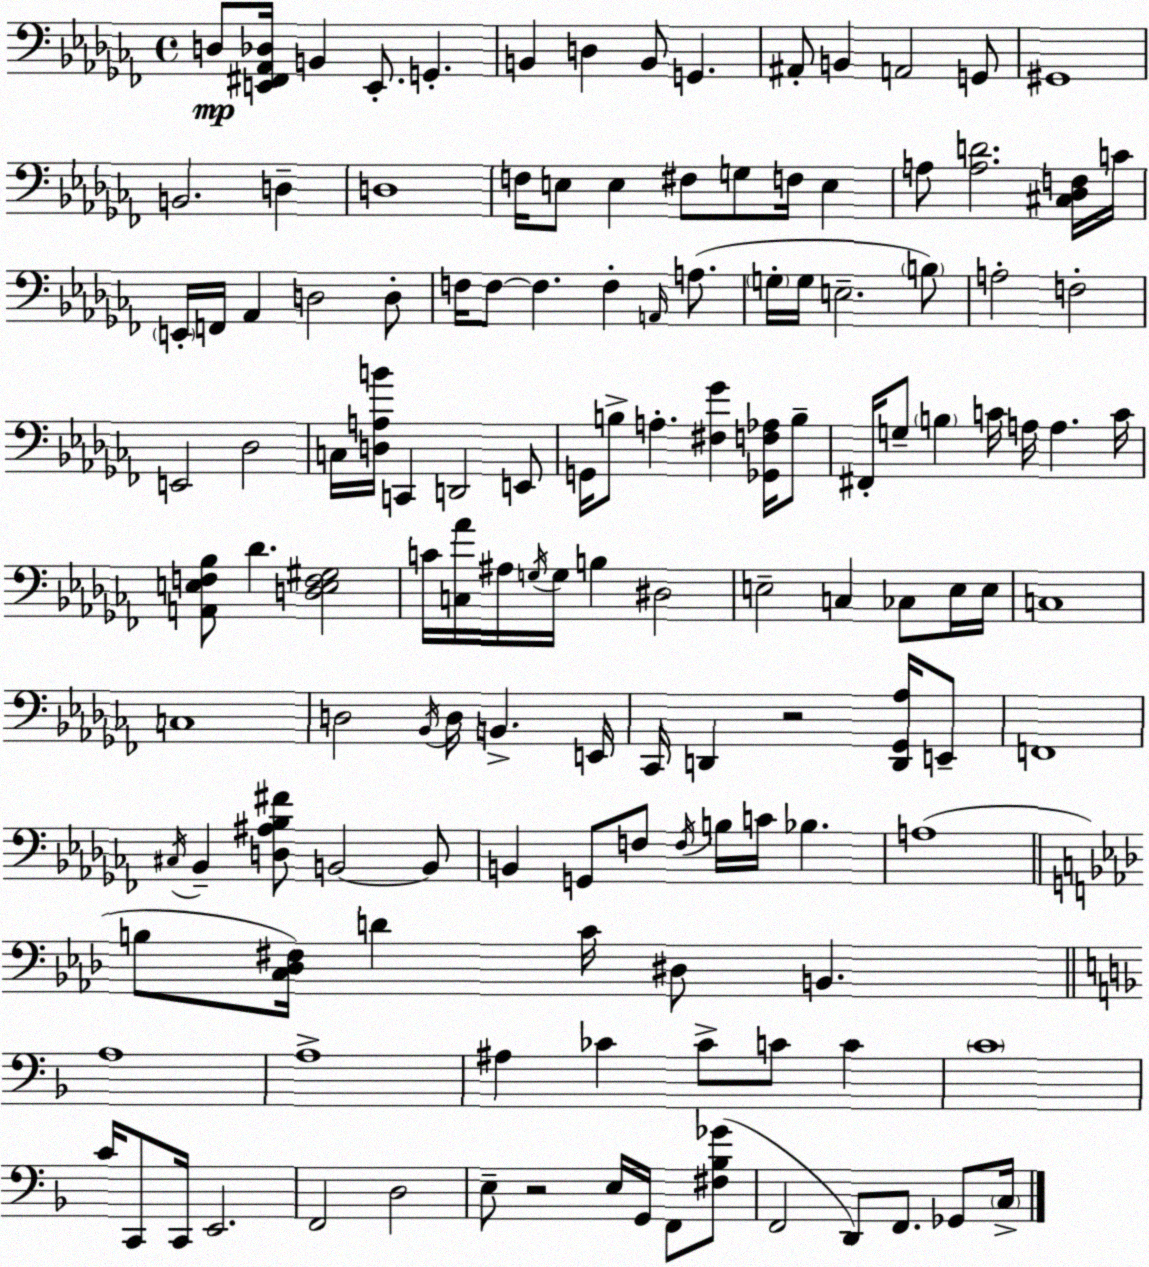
X:1
T:
M:C
L:1/8
K:Abm clef=bass
!mp!=D, [=E,,^F,,A,,_D,]/2 =B,,2 .=E,,3/2 .=G,,3 | =B,,2 =D,2 =B,, =G,,3 | .^A,, =B,,2 =A,,4 =G,, | ^G,,8 |
=B,,6 !tenuto!=D,2 | =D,8 | =F,/2 =E, =E,2 ^F, =G, =F,/2 =E,2 | =A, [=A,=D]6 [^C,_D,=F,]/2 =C/2 |
.=E,,/2 =F,,/2 A,,2 =D,4 .=D, | =F,/2 =F,- =F,3 .=F,2 {=A,,/2} (=A,3/2 | .=G,/2 =G,/2 !tenuto!=E,6 =B,) | .=A,4 .=F,4 |
=E,,4 D,4 | =C,/2 [=D,=A,=B]/2 =C,,2 =D,,4 =E,, | =G,,/2 !accent!=B, .=A,3 [^F,_G]2 [_G,,=F,_A,]/2 !tenuto!=B, | .^F,,/2 !tenuto!=G, =B,2 =C/2 =A,/2 =A,3 =C/2 |
[=A,,=E,=F,B,] D3 [=D,=E,=F,^G,]4 | =C/2 [=C,A]/2 ^A,/2 {/=G,/2} =G,/2 =B,2 ^D,4 | !tenuto!=E,4 =C,2 _C, =E,/2 =E,/2 | =C,8 |
=C,8 | =D,4 {/B,,/2} =D,/2 !accent!=B,,3 =E,,/2 | C,,/2 =D,,2 z4 [=D,,G,,A,]/2 !tenuto!=E,, | =F,,8 |
{/^C,/2} !tenuto!B,,2 [=D,^A,B,^F] =B,,4- =B,, | =B,,2 =G,, =F, {/=F,/2} =B,/2 =C/2 _B,3 | (=A,8 ||
K:Ab clef=bass
=B, [C,D,^F,]/2) =D2 C/2 ^D, =B,,3 ||
K:F clef=bass
A,8 | !accent!A,8 | ^A,2 _C2 !accent!_C =C =C2 | C8 |
C/2 C,, C,,/2 E,,6 | F,,4 D,4 | !tenuto!E, z4 E,/2 G,,/2 F,, ([^F,B,_G] | F,,4 D,,) F,,3/2 _G,, !accent!C,/2 |]